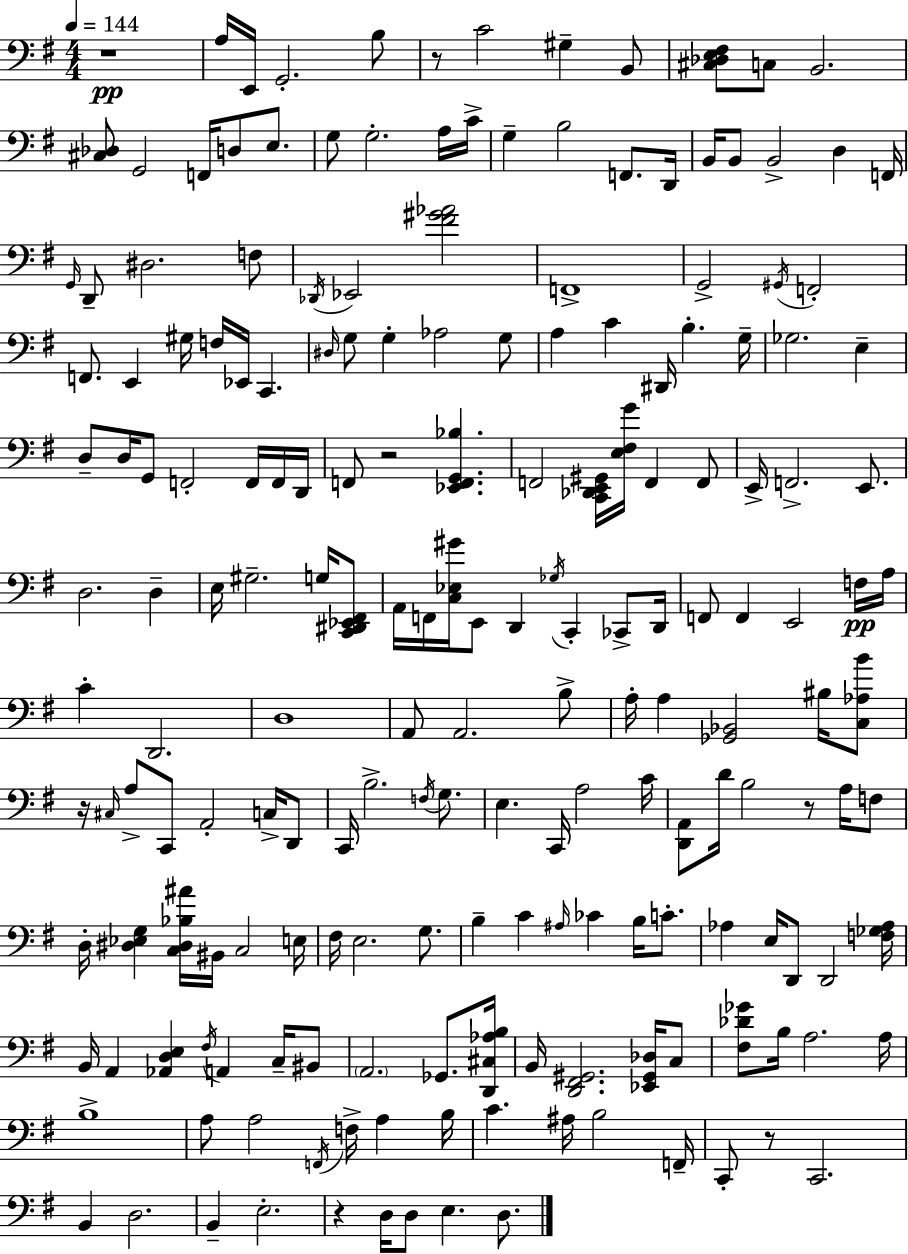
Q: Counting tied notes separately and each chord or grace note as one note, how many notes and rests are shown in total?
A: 190